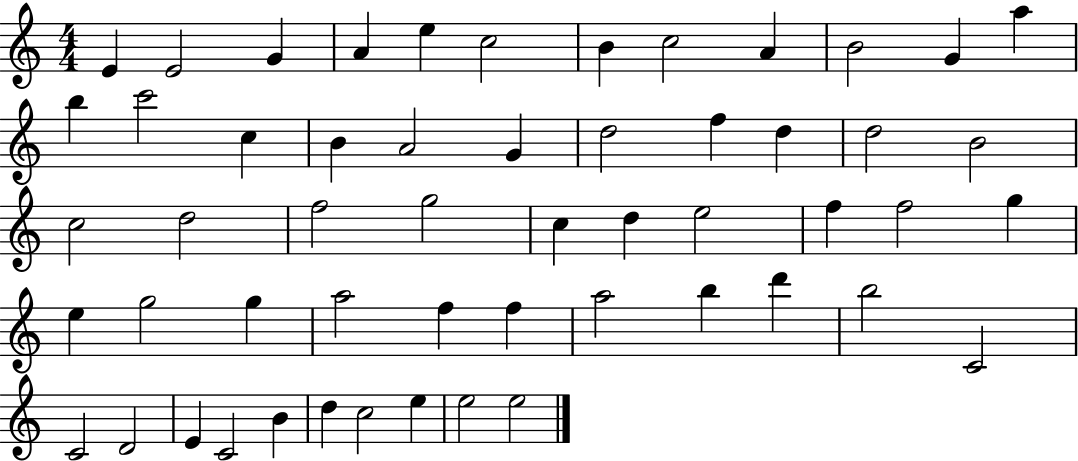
E4/q E4/h G4/q A4/q E5/q C5/h B4/q C5/h A4/q B4/h G4/q A5/q B5/q C6/h C5/q B4/q A4/h G4/q D5/h F5/q D5/q D5/h B4/h C5/h D5/h F5/h G5/h C5/q D5/q E5/h F5/q F5/h G5/q E5/q G5/h G5/q A5/h F5/q F5/q A5/h B5/q D6/q B5/h C4/h C4/h D4/h E4/q C4/h B4/q D5/q C5/h E5/q E5/h E5/h